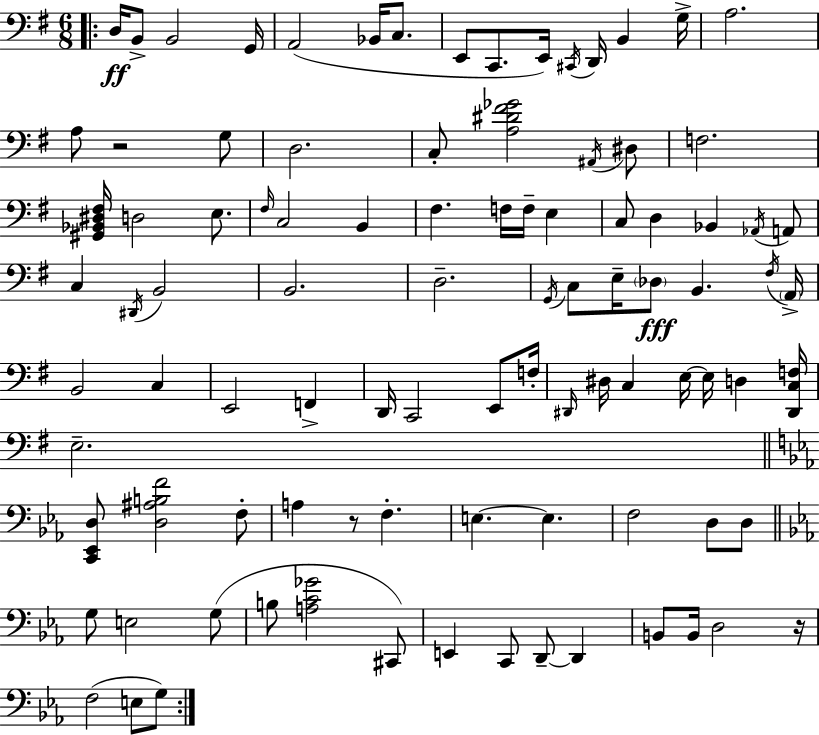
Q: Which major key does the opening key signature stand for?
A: G major